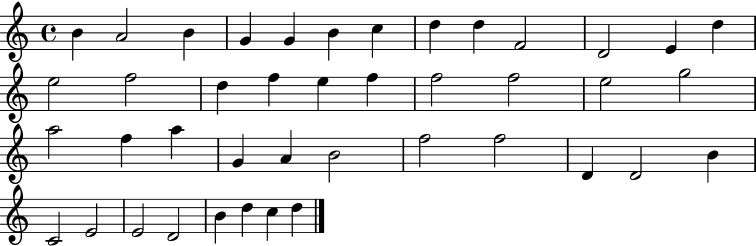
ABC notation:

X:1
T:
M:C
L:1/8
K:C
B2 A4 B2 | G2 G2 B2 c2 | d2 d2 F4 | D4 E2 d2 |
e4 f4 | d2 f2 e2 f2 | f4 f4 | e4 g4 |
a4 f2 a2 | G2 A2 B4 | f4 f4 | D2 D4 B2 |
C4 E4 | E4 D4 | B2 d2 c2 d2 |]